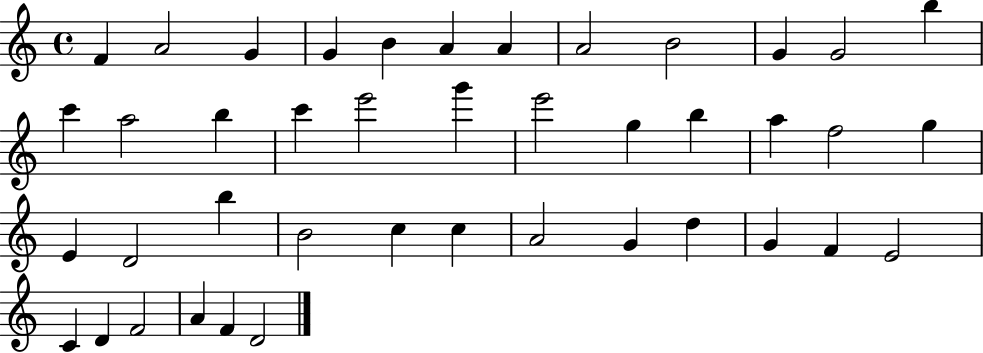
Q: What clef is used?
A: treble